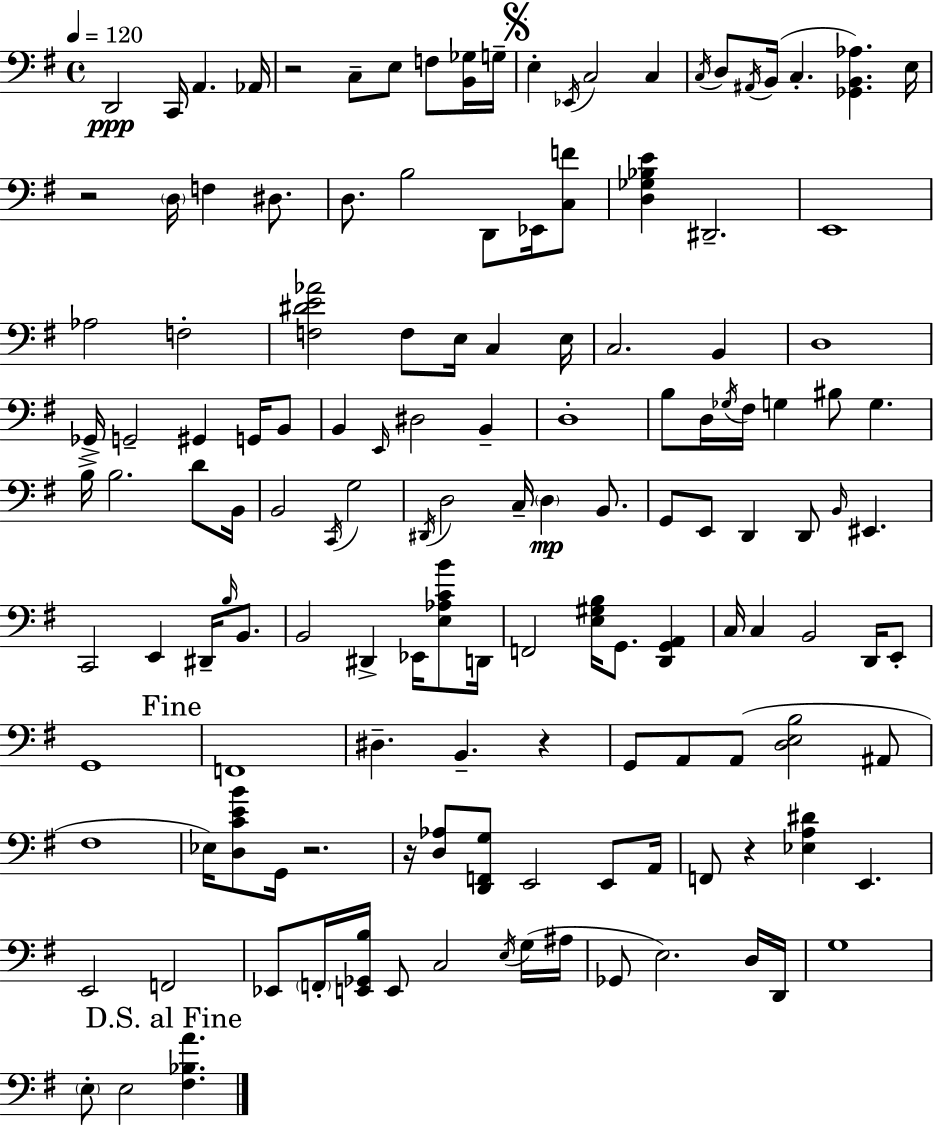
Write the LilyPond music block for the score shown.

{
  \clef bass
  \time 4/4
  \defaultTimeSignature
  \key e \minor
  \tempo 4 = 120
  d,2\ppp c,16 a,4. aes,16 | r2 c8-- e8 f8 <b, ges>16 g16-- | \mark \markup { \musicglyph "scripts.segno" } e4-. \acciaccatura { ees,16 } c2 c4 | \acciaccatura { c16 } d8 \acciaccatura { ais,16 }( b,16 c4.-. <ges, b, aes>4.) e16 | \break r2 \parenthesize d16 f4 dis8. | d8. b2 d,8 ees,16 <c f'>8 | <d ges bes e'>4 dis,2.-- | e,1 | \break aes2 f2-. | <f dis' e' aes'>2 f8 e16 c4 e16 | c2. b,4 | d1 | \break ges,16-> g,2-- gis,4 g,16 b,8 | b,4 \grace { e,16 } dis2 b,4-- | d1-. | b8 d16 \acciaccatura { ges16 } fis16 g4 bis8 g4. | \break b16-> b2. d'8 b,16 | b,2 \acciaccatura { c,16 } g2 | \acciaccatura { dis,16 } d2 c16-- \parenthesize d4\mp b,8. | g,8 e,8 d,4 d,8 \grace { b,16 } eis,4. | \break c,2 e,4 dis,16-- \grace { b16 } b,8. | b,2 dis,4-> ees,16 <e aes c' b'>8 d,16 | f,2 <e gis b>16 g,8. <d, g, a,>4 | c16 c4 b,2 d,16 e,8-. | \break g,1 | \once \override Score.RehearsalMark.break-visibility = #begin-of-line-invisible \once \override Score.RehearsalMark.self-alignment-X = #RIGHT \mark "Fine" f,1 | dis4.-- b,4.-- r4 | g,8 a,8 a,8( <d e b>2 ais,8 | \break fis1 | ees16) <d c' e' b'>8 g,16 r2. | r16 <d aes>8 <d, f, g>8 e,2 e,8 a,16 | f,8 r4 <ees a dis'>4 e,4. | \break e,2 f,2 | ees,8 \parenthesize f,16-. <e, ges, b>16 e,8 c2 \acciaccatura { e16 }( g16 ais16 | ges,8 e2.) d16 d,16 | g1 | \break \parenthesize e8-. e2 <fis bes a'>4. | \once \override Score.RehearsalMark.break-visibility = #begin-of-line-invisible \once \override Score.RehearsalMark.self-alignment-X = #RIGHT \mark "D.S. al Fine" \bar "|."
}